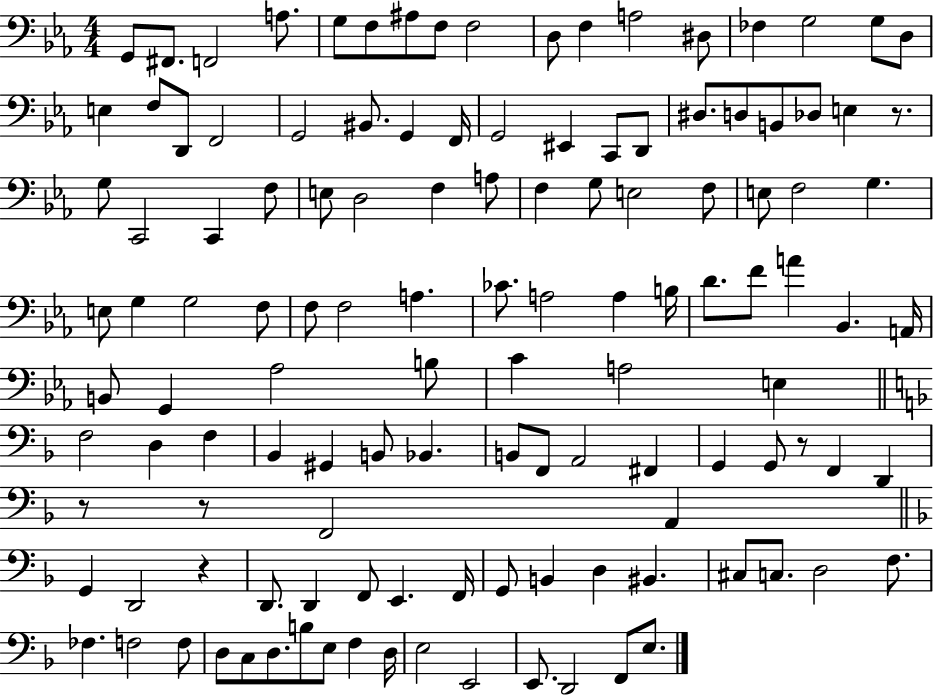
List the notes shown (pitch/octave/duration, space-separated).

G2/e F#2/e. F2/h A3/e. G3/e F3/e A#3/e F3/e F3/h D3/e F3/q A3/h D#3/e Fb3/q G3/h G3/e D3/e E3/q F3/e D2/e F2/h G2/h B#2/e. G2/q F2/s G2/h E#2/q C2/e D2/e D#3/e. D3/e B2/e Db3/e E3/q R/e. G3/e C2/h C2/q F3/e E3/e D3/h F3/q A3/e F3/q G3/e E3/h F3/e E3/e F3/h G3/q. E3/e G3/q G3/h F3/e F3/e F3/h A3/q. Cb4/e. A3/h A3/q B3/s D4/e. F4/e A4/q Bb2/q. A2/s B2/e G2/q Ab3/h B3/e C4/q A3/h E3/q F3/h D3/q F3/q Bb2/q G#2/q B2/e Bb2/q. B2/e F2/e A2/h F#2/q G2/q G2/e R/e F2/q D2/q R/e R/e F2/h A2/q G2/q D2/h R/q D2/e. D2/q F2/e E2/q. F2/s G2/e B2/q D3/q B#2/q. C#3/e C3/e. D3/h F3/e. Fb3/q. F3/h F3/e D3/e C3/e D3/e. B3/e E3/e F3/q D3/s E3/h E2/h E2/e. D2/h F2/e E3/e.